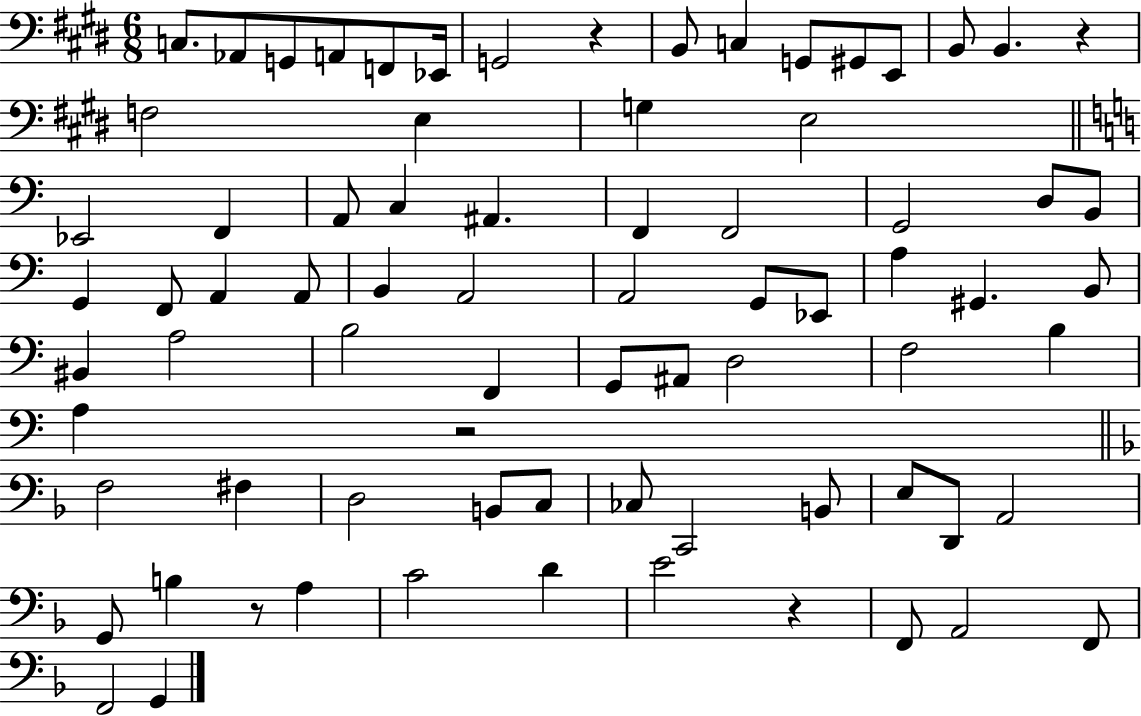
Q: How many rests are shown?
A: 5